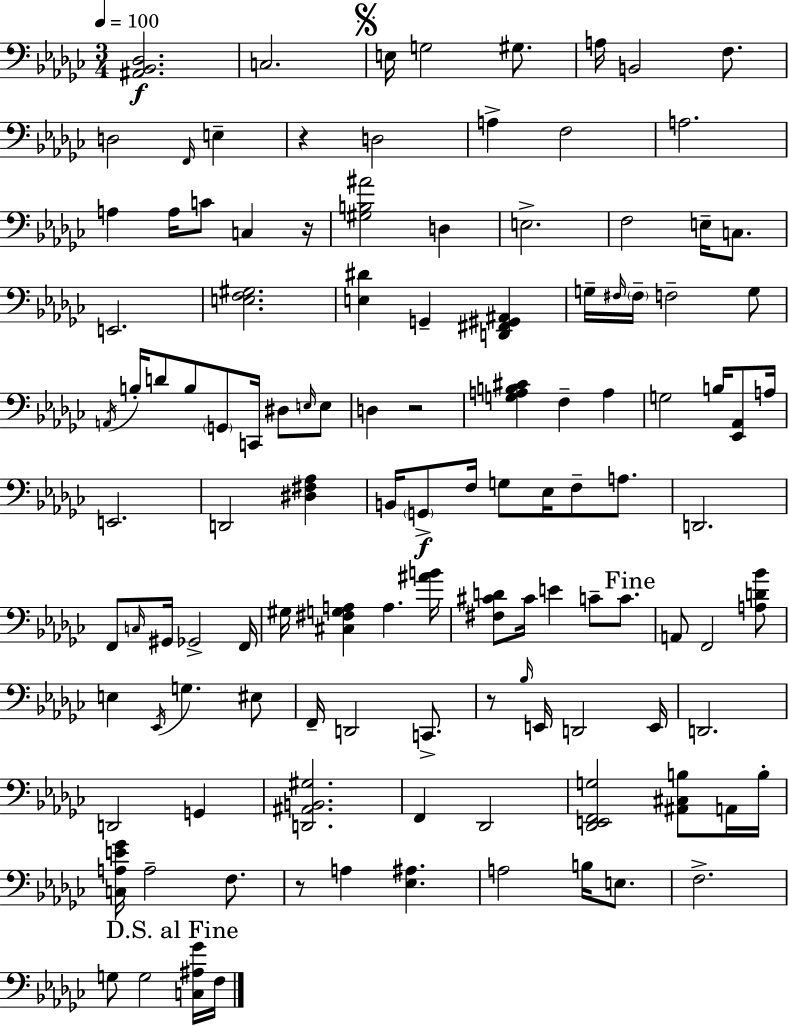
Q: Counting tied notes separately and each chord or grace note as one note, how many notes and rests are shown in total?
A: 119